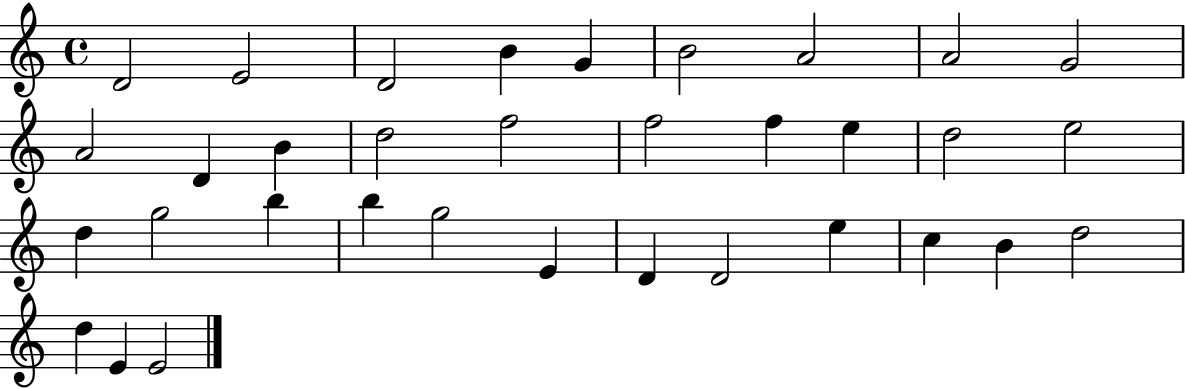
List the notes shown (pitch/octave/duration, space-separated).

D4/h E4/h D4/h B4/q G4/q B4/h A4/h A4/h G4/h A4/h D4/q B4/q D5/h F5/h F5/h F5/q E5/q D5/h E5/h D5/q G5/h B5/q B5/q G5/h E4/q D4/q D4/h E5/q C5/q B4/q D5/h D5/q E4/q E4/h